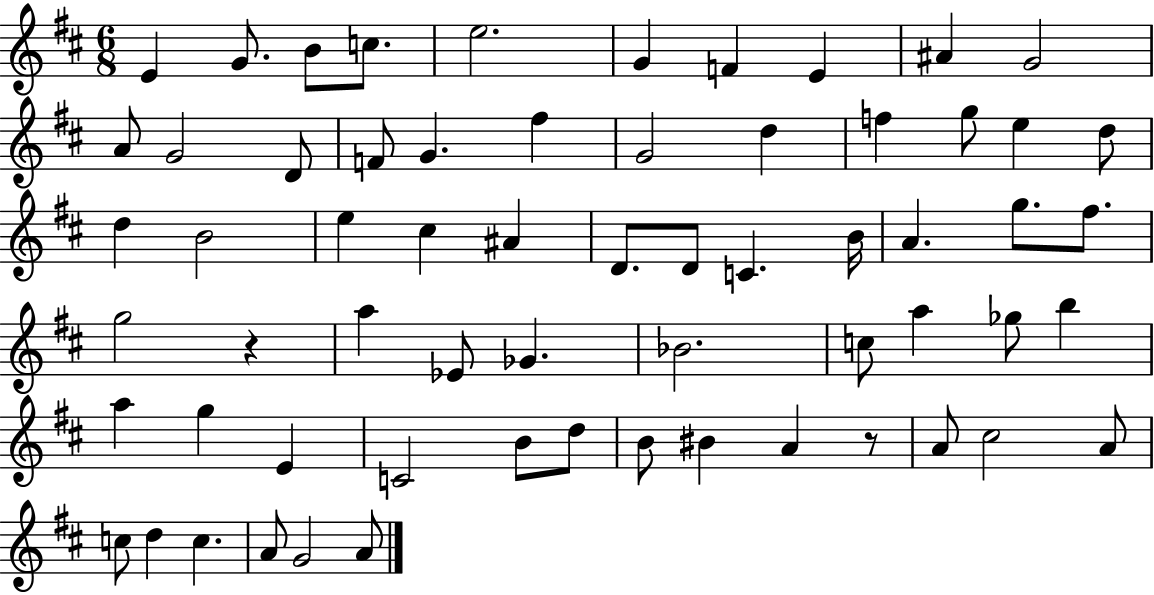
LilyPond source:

{
  \clef treble
  \numericTimeSignature
  \time 6/8
  \key d \major
  e'4 g'8. b'8 c''8. | e''2. | g'4 f'4 e'4 | ais'4 g'2 | \break a'8 g'2 d'8 | f'8 g'4. fis''4 | g'2 d''4 | f''4 g''8 e''4 d''8 | \break d''4 b'2 | e''4 cis''4 ais'4 | d'8. d'8 c'4. b'16 | a'4. g''8. fis''8. | \break g''2 r4 | a''4 ees'8 ges'4. | bes'2. | c''8 a''4 ges''8 b''4 | \break a''4 g''4 e'4 | c'2 b'8 d''8 | b'8 bis'4 a'4 r8 | a'8 cis''2 a'8 | \break c''8 d''4 c''4. | a'8 g'2 a'8 | \bar "|."
}